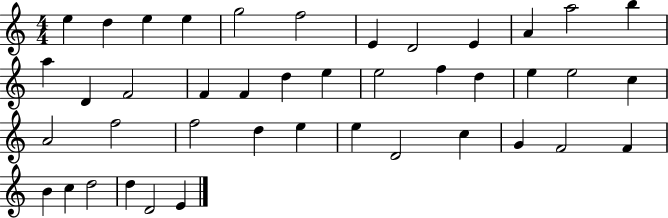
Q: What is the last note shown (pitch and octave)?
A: E4